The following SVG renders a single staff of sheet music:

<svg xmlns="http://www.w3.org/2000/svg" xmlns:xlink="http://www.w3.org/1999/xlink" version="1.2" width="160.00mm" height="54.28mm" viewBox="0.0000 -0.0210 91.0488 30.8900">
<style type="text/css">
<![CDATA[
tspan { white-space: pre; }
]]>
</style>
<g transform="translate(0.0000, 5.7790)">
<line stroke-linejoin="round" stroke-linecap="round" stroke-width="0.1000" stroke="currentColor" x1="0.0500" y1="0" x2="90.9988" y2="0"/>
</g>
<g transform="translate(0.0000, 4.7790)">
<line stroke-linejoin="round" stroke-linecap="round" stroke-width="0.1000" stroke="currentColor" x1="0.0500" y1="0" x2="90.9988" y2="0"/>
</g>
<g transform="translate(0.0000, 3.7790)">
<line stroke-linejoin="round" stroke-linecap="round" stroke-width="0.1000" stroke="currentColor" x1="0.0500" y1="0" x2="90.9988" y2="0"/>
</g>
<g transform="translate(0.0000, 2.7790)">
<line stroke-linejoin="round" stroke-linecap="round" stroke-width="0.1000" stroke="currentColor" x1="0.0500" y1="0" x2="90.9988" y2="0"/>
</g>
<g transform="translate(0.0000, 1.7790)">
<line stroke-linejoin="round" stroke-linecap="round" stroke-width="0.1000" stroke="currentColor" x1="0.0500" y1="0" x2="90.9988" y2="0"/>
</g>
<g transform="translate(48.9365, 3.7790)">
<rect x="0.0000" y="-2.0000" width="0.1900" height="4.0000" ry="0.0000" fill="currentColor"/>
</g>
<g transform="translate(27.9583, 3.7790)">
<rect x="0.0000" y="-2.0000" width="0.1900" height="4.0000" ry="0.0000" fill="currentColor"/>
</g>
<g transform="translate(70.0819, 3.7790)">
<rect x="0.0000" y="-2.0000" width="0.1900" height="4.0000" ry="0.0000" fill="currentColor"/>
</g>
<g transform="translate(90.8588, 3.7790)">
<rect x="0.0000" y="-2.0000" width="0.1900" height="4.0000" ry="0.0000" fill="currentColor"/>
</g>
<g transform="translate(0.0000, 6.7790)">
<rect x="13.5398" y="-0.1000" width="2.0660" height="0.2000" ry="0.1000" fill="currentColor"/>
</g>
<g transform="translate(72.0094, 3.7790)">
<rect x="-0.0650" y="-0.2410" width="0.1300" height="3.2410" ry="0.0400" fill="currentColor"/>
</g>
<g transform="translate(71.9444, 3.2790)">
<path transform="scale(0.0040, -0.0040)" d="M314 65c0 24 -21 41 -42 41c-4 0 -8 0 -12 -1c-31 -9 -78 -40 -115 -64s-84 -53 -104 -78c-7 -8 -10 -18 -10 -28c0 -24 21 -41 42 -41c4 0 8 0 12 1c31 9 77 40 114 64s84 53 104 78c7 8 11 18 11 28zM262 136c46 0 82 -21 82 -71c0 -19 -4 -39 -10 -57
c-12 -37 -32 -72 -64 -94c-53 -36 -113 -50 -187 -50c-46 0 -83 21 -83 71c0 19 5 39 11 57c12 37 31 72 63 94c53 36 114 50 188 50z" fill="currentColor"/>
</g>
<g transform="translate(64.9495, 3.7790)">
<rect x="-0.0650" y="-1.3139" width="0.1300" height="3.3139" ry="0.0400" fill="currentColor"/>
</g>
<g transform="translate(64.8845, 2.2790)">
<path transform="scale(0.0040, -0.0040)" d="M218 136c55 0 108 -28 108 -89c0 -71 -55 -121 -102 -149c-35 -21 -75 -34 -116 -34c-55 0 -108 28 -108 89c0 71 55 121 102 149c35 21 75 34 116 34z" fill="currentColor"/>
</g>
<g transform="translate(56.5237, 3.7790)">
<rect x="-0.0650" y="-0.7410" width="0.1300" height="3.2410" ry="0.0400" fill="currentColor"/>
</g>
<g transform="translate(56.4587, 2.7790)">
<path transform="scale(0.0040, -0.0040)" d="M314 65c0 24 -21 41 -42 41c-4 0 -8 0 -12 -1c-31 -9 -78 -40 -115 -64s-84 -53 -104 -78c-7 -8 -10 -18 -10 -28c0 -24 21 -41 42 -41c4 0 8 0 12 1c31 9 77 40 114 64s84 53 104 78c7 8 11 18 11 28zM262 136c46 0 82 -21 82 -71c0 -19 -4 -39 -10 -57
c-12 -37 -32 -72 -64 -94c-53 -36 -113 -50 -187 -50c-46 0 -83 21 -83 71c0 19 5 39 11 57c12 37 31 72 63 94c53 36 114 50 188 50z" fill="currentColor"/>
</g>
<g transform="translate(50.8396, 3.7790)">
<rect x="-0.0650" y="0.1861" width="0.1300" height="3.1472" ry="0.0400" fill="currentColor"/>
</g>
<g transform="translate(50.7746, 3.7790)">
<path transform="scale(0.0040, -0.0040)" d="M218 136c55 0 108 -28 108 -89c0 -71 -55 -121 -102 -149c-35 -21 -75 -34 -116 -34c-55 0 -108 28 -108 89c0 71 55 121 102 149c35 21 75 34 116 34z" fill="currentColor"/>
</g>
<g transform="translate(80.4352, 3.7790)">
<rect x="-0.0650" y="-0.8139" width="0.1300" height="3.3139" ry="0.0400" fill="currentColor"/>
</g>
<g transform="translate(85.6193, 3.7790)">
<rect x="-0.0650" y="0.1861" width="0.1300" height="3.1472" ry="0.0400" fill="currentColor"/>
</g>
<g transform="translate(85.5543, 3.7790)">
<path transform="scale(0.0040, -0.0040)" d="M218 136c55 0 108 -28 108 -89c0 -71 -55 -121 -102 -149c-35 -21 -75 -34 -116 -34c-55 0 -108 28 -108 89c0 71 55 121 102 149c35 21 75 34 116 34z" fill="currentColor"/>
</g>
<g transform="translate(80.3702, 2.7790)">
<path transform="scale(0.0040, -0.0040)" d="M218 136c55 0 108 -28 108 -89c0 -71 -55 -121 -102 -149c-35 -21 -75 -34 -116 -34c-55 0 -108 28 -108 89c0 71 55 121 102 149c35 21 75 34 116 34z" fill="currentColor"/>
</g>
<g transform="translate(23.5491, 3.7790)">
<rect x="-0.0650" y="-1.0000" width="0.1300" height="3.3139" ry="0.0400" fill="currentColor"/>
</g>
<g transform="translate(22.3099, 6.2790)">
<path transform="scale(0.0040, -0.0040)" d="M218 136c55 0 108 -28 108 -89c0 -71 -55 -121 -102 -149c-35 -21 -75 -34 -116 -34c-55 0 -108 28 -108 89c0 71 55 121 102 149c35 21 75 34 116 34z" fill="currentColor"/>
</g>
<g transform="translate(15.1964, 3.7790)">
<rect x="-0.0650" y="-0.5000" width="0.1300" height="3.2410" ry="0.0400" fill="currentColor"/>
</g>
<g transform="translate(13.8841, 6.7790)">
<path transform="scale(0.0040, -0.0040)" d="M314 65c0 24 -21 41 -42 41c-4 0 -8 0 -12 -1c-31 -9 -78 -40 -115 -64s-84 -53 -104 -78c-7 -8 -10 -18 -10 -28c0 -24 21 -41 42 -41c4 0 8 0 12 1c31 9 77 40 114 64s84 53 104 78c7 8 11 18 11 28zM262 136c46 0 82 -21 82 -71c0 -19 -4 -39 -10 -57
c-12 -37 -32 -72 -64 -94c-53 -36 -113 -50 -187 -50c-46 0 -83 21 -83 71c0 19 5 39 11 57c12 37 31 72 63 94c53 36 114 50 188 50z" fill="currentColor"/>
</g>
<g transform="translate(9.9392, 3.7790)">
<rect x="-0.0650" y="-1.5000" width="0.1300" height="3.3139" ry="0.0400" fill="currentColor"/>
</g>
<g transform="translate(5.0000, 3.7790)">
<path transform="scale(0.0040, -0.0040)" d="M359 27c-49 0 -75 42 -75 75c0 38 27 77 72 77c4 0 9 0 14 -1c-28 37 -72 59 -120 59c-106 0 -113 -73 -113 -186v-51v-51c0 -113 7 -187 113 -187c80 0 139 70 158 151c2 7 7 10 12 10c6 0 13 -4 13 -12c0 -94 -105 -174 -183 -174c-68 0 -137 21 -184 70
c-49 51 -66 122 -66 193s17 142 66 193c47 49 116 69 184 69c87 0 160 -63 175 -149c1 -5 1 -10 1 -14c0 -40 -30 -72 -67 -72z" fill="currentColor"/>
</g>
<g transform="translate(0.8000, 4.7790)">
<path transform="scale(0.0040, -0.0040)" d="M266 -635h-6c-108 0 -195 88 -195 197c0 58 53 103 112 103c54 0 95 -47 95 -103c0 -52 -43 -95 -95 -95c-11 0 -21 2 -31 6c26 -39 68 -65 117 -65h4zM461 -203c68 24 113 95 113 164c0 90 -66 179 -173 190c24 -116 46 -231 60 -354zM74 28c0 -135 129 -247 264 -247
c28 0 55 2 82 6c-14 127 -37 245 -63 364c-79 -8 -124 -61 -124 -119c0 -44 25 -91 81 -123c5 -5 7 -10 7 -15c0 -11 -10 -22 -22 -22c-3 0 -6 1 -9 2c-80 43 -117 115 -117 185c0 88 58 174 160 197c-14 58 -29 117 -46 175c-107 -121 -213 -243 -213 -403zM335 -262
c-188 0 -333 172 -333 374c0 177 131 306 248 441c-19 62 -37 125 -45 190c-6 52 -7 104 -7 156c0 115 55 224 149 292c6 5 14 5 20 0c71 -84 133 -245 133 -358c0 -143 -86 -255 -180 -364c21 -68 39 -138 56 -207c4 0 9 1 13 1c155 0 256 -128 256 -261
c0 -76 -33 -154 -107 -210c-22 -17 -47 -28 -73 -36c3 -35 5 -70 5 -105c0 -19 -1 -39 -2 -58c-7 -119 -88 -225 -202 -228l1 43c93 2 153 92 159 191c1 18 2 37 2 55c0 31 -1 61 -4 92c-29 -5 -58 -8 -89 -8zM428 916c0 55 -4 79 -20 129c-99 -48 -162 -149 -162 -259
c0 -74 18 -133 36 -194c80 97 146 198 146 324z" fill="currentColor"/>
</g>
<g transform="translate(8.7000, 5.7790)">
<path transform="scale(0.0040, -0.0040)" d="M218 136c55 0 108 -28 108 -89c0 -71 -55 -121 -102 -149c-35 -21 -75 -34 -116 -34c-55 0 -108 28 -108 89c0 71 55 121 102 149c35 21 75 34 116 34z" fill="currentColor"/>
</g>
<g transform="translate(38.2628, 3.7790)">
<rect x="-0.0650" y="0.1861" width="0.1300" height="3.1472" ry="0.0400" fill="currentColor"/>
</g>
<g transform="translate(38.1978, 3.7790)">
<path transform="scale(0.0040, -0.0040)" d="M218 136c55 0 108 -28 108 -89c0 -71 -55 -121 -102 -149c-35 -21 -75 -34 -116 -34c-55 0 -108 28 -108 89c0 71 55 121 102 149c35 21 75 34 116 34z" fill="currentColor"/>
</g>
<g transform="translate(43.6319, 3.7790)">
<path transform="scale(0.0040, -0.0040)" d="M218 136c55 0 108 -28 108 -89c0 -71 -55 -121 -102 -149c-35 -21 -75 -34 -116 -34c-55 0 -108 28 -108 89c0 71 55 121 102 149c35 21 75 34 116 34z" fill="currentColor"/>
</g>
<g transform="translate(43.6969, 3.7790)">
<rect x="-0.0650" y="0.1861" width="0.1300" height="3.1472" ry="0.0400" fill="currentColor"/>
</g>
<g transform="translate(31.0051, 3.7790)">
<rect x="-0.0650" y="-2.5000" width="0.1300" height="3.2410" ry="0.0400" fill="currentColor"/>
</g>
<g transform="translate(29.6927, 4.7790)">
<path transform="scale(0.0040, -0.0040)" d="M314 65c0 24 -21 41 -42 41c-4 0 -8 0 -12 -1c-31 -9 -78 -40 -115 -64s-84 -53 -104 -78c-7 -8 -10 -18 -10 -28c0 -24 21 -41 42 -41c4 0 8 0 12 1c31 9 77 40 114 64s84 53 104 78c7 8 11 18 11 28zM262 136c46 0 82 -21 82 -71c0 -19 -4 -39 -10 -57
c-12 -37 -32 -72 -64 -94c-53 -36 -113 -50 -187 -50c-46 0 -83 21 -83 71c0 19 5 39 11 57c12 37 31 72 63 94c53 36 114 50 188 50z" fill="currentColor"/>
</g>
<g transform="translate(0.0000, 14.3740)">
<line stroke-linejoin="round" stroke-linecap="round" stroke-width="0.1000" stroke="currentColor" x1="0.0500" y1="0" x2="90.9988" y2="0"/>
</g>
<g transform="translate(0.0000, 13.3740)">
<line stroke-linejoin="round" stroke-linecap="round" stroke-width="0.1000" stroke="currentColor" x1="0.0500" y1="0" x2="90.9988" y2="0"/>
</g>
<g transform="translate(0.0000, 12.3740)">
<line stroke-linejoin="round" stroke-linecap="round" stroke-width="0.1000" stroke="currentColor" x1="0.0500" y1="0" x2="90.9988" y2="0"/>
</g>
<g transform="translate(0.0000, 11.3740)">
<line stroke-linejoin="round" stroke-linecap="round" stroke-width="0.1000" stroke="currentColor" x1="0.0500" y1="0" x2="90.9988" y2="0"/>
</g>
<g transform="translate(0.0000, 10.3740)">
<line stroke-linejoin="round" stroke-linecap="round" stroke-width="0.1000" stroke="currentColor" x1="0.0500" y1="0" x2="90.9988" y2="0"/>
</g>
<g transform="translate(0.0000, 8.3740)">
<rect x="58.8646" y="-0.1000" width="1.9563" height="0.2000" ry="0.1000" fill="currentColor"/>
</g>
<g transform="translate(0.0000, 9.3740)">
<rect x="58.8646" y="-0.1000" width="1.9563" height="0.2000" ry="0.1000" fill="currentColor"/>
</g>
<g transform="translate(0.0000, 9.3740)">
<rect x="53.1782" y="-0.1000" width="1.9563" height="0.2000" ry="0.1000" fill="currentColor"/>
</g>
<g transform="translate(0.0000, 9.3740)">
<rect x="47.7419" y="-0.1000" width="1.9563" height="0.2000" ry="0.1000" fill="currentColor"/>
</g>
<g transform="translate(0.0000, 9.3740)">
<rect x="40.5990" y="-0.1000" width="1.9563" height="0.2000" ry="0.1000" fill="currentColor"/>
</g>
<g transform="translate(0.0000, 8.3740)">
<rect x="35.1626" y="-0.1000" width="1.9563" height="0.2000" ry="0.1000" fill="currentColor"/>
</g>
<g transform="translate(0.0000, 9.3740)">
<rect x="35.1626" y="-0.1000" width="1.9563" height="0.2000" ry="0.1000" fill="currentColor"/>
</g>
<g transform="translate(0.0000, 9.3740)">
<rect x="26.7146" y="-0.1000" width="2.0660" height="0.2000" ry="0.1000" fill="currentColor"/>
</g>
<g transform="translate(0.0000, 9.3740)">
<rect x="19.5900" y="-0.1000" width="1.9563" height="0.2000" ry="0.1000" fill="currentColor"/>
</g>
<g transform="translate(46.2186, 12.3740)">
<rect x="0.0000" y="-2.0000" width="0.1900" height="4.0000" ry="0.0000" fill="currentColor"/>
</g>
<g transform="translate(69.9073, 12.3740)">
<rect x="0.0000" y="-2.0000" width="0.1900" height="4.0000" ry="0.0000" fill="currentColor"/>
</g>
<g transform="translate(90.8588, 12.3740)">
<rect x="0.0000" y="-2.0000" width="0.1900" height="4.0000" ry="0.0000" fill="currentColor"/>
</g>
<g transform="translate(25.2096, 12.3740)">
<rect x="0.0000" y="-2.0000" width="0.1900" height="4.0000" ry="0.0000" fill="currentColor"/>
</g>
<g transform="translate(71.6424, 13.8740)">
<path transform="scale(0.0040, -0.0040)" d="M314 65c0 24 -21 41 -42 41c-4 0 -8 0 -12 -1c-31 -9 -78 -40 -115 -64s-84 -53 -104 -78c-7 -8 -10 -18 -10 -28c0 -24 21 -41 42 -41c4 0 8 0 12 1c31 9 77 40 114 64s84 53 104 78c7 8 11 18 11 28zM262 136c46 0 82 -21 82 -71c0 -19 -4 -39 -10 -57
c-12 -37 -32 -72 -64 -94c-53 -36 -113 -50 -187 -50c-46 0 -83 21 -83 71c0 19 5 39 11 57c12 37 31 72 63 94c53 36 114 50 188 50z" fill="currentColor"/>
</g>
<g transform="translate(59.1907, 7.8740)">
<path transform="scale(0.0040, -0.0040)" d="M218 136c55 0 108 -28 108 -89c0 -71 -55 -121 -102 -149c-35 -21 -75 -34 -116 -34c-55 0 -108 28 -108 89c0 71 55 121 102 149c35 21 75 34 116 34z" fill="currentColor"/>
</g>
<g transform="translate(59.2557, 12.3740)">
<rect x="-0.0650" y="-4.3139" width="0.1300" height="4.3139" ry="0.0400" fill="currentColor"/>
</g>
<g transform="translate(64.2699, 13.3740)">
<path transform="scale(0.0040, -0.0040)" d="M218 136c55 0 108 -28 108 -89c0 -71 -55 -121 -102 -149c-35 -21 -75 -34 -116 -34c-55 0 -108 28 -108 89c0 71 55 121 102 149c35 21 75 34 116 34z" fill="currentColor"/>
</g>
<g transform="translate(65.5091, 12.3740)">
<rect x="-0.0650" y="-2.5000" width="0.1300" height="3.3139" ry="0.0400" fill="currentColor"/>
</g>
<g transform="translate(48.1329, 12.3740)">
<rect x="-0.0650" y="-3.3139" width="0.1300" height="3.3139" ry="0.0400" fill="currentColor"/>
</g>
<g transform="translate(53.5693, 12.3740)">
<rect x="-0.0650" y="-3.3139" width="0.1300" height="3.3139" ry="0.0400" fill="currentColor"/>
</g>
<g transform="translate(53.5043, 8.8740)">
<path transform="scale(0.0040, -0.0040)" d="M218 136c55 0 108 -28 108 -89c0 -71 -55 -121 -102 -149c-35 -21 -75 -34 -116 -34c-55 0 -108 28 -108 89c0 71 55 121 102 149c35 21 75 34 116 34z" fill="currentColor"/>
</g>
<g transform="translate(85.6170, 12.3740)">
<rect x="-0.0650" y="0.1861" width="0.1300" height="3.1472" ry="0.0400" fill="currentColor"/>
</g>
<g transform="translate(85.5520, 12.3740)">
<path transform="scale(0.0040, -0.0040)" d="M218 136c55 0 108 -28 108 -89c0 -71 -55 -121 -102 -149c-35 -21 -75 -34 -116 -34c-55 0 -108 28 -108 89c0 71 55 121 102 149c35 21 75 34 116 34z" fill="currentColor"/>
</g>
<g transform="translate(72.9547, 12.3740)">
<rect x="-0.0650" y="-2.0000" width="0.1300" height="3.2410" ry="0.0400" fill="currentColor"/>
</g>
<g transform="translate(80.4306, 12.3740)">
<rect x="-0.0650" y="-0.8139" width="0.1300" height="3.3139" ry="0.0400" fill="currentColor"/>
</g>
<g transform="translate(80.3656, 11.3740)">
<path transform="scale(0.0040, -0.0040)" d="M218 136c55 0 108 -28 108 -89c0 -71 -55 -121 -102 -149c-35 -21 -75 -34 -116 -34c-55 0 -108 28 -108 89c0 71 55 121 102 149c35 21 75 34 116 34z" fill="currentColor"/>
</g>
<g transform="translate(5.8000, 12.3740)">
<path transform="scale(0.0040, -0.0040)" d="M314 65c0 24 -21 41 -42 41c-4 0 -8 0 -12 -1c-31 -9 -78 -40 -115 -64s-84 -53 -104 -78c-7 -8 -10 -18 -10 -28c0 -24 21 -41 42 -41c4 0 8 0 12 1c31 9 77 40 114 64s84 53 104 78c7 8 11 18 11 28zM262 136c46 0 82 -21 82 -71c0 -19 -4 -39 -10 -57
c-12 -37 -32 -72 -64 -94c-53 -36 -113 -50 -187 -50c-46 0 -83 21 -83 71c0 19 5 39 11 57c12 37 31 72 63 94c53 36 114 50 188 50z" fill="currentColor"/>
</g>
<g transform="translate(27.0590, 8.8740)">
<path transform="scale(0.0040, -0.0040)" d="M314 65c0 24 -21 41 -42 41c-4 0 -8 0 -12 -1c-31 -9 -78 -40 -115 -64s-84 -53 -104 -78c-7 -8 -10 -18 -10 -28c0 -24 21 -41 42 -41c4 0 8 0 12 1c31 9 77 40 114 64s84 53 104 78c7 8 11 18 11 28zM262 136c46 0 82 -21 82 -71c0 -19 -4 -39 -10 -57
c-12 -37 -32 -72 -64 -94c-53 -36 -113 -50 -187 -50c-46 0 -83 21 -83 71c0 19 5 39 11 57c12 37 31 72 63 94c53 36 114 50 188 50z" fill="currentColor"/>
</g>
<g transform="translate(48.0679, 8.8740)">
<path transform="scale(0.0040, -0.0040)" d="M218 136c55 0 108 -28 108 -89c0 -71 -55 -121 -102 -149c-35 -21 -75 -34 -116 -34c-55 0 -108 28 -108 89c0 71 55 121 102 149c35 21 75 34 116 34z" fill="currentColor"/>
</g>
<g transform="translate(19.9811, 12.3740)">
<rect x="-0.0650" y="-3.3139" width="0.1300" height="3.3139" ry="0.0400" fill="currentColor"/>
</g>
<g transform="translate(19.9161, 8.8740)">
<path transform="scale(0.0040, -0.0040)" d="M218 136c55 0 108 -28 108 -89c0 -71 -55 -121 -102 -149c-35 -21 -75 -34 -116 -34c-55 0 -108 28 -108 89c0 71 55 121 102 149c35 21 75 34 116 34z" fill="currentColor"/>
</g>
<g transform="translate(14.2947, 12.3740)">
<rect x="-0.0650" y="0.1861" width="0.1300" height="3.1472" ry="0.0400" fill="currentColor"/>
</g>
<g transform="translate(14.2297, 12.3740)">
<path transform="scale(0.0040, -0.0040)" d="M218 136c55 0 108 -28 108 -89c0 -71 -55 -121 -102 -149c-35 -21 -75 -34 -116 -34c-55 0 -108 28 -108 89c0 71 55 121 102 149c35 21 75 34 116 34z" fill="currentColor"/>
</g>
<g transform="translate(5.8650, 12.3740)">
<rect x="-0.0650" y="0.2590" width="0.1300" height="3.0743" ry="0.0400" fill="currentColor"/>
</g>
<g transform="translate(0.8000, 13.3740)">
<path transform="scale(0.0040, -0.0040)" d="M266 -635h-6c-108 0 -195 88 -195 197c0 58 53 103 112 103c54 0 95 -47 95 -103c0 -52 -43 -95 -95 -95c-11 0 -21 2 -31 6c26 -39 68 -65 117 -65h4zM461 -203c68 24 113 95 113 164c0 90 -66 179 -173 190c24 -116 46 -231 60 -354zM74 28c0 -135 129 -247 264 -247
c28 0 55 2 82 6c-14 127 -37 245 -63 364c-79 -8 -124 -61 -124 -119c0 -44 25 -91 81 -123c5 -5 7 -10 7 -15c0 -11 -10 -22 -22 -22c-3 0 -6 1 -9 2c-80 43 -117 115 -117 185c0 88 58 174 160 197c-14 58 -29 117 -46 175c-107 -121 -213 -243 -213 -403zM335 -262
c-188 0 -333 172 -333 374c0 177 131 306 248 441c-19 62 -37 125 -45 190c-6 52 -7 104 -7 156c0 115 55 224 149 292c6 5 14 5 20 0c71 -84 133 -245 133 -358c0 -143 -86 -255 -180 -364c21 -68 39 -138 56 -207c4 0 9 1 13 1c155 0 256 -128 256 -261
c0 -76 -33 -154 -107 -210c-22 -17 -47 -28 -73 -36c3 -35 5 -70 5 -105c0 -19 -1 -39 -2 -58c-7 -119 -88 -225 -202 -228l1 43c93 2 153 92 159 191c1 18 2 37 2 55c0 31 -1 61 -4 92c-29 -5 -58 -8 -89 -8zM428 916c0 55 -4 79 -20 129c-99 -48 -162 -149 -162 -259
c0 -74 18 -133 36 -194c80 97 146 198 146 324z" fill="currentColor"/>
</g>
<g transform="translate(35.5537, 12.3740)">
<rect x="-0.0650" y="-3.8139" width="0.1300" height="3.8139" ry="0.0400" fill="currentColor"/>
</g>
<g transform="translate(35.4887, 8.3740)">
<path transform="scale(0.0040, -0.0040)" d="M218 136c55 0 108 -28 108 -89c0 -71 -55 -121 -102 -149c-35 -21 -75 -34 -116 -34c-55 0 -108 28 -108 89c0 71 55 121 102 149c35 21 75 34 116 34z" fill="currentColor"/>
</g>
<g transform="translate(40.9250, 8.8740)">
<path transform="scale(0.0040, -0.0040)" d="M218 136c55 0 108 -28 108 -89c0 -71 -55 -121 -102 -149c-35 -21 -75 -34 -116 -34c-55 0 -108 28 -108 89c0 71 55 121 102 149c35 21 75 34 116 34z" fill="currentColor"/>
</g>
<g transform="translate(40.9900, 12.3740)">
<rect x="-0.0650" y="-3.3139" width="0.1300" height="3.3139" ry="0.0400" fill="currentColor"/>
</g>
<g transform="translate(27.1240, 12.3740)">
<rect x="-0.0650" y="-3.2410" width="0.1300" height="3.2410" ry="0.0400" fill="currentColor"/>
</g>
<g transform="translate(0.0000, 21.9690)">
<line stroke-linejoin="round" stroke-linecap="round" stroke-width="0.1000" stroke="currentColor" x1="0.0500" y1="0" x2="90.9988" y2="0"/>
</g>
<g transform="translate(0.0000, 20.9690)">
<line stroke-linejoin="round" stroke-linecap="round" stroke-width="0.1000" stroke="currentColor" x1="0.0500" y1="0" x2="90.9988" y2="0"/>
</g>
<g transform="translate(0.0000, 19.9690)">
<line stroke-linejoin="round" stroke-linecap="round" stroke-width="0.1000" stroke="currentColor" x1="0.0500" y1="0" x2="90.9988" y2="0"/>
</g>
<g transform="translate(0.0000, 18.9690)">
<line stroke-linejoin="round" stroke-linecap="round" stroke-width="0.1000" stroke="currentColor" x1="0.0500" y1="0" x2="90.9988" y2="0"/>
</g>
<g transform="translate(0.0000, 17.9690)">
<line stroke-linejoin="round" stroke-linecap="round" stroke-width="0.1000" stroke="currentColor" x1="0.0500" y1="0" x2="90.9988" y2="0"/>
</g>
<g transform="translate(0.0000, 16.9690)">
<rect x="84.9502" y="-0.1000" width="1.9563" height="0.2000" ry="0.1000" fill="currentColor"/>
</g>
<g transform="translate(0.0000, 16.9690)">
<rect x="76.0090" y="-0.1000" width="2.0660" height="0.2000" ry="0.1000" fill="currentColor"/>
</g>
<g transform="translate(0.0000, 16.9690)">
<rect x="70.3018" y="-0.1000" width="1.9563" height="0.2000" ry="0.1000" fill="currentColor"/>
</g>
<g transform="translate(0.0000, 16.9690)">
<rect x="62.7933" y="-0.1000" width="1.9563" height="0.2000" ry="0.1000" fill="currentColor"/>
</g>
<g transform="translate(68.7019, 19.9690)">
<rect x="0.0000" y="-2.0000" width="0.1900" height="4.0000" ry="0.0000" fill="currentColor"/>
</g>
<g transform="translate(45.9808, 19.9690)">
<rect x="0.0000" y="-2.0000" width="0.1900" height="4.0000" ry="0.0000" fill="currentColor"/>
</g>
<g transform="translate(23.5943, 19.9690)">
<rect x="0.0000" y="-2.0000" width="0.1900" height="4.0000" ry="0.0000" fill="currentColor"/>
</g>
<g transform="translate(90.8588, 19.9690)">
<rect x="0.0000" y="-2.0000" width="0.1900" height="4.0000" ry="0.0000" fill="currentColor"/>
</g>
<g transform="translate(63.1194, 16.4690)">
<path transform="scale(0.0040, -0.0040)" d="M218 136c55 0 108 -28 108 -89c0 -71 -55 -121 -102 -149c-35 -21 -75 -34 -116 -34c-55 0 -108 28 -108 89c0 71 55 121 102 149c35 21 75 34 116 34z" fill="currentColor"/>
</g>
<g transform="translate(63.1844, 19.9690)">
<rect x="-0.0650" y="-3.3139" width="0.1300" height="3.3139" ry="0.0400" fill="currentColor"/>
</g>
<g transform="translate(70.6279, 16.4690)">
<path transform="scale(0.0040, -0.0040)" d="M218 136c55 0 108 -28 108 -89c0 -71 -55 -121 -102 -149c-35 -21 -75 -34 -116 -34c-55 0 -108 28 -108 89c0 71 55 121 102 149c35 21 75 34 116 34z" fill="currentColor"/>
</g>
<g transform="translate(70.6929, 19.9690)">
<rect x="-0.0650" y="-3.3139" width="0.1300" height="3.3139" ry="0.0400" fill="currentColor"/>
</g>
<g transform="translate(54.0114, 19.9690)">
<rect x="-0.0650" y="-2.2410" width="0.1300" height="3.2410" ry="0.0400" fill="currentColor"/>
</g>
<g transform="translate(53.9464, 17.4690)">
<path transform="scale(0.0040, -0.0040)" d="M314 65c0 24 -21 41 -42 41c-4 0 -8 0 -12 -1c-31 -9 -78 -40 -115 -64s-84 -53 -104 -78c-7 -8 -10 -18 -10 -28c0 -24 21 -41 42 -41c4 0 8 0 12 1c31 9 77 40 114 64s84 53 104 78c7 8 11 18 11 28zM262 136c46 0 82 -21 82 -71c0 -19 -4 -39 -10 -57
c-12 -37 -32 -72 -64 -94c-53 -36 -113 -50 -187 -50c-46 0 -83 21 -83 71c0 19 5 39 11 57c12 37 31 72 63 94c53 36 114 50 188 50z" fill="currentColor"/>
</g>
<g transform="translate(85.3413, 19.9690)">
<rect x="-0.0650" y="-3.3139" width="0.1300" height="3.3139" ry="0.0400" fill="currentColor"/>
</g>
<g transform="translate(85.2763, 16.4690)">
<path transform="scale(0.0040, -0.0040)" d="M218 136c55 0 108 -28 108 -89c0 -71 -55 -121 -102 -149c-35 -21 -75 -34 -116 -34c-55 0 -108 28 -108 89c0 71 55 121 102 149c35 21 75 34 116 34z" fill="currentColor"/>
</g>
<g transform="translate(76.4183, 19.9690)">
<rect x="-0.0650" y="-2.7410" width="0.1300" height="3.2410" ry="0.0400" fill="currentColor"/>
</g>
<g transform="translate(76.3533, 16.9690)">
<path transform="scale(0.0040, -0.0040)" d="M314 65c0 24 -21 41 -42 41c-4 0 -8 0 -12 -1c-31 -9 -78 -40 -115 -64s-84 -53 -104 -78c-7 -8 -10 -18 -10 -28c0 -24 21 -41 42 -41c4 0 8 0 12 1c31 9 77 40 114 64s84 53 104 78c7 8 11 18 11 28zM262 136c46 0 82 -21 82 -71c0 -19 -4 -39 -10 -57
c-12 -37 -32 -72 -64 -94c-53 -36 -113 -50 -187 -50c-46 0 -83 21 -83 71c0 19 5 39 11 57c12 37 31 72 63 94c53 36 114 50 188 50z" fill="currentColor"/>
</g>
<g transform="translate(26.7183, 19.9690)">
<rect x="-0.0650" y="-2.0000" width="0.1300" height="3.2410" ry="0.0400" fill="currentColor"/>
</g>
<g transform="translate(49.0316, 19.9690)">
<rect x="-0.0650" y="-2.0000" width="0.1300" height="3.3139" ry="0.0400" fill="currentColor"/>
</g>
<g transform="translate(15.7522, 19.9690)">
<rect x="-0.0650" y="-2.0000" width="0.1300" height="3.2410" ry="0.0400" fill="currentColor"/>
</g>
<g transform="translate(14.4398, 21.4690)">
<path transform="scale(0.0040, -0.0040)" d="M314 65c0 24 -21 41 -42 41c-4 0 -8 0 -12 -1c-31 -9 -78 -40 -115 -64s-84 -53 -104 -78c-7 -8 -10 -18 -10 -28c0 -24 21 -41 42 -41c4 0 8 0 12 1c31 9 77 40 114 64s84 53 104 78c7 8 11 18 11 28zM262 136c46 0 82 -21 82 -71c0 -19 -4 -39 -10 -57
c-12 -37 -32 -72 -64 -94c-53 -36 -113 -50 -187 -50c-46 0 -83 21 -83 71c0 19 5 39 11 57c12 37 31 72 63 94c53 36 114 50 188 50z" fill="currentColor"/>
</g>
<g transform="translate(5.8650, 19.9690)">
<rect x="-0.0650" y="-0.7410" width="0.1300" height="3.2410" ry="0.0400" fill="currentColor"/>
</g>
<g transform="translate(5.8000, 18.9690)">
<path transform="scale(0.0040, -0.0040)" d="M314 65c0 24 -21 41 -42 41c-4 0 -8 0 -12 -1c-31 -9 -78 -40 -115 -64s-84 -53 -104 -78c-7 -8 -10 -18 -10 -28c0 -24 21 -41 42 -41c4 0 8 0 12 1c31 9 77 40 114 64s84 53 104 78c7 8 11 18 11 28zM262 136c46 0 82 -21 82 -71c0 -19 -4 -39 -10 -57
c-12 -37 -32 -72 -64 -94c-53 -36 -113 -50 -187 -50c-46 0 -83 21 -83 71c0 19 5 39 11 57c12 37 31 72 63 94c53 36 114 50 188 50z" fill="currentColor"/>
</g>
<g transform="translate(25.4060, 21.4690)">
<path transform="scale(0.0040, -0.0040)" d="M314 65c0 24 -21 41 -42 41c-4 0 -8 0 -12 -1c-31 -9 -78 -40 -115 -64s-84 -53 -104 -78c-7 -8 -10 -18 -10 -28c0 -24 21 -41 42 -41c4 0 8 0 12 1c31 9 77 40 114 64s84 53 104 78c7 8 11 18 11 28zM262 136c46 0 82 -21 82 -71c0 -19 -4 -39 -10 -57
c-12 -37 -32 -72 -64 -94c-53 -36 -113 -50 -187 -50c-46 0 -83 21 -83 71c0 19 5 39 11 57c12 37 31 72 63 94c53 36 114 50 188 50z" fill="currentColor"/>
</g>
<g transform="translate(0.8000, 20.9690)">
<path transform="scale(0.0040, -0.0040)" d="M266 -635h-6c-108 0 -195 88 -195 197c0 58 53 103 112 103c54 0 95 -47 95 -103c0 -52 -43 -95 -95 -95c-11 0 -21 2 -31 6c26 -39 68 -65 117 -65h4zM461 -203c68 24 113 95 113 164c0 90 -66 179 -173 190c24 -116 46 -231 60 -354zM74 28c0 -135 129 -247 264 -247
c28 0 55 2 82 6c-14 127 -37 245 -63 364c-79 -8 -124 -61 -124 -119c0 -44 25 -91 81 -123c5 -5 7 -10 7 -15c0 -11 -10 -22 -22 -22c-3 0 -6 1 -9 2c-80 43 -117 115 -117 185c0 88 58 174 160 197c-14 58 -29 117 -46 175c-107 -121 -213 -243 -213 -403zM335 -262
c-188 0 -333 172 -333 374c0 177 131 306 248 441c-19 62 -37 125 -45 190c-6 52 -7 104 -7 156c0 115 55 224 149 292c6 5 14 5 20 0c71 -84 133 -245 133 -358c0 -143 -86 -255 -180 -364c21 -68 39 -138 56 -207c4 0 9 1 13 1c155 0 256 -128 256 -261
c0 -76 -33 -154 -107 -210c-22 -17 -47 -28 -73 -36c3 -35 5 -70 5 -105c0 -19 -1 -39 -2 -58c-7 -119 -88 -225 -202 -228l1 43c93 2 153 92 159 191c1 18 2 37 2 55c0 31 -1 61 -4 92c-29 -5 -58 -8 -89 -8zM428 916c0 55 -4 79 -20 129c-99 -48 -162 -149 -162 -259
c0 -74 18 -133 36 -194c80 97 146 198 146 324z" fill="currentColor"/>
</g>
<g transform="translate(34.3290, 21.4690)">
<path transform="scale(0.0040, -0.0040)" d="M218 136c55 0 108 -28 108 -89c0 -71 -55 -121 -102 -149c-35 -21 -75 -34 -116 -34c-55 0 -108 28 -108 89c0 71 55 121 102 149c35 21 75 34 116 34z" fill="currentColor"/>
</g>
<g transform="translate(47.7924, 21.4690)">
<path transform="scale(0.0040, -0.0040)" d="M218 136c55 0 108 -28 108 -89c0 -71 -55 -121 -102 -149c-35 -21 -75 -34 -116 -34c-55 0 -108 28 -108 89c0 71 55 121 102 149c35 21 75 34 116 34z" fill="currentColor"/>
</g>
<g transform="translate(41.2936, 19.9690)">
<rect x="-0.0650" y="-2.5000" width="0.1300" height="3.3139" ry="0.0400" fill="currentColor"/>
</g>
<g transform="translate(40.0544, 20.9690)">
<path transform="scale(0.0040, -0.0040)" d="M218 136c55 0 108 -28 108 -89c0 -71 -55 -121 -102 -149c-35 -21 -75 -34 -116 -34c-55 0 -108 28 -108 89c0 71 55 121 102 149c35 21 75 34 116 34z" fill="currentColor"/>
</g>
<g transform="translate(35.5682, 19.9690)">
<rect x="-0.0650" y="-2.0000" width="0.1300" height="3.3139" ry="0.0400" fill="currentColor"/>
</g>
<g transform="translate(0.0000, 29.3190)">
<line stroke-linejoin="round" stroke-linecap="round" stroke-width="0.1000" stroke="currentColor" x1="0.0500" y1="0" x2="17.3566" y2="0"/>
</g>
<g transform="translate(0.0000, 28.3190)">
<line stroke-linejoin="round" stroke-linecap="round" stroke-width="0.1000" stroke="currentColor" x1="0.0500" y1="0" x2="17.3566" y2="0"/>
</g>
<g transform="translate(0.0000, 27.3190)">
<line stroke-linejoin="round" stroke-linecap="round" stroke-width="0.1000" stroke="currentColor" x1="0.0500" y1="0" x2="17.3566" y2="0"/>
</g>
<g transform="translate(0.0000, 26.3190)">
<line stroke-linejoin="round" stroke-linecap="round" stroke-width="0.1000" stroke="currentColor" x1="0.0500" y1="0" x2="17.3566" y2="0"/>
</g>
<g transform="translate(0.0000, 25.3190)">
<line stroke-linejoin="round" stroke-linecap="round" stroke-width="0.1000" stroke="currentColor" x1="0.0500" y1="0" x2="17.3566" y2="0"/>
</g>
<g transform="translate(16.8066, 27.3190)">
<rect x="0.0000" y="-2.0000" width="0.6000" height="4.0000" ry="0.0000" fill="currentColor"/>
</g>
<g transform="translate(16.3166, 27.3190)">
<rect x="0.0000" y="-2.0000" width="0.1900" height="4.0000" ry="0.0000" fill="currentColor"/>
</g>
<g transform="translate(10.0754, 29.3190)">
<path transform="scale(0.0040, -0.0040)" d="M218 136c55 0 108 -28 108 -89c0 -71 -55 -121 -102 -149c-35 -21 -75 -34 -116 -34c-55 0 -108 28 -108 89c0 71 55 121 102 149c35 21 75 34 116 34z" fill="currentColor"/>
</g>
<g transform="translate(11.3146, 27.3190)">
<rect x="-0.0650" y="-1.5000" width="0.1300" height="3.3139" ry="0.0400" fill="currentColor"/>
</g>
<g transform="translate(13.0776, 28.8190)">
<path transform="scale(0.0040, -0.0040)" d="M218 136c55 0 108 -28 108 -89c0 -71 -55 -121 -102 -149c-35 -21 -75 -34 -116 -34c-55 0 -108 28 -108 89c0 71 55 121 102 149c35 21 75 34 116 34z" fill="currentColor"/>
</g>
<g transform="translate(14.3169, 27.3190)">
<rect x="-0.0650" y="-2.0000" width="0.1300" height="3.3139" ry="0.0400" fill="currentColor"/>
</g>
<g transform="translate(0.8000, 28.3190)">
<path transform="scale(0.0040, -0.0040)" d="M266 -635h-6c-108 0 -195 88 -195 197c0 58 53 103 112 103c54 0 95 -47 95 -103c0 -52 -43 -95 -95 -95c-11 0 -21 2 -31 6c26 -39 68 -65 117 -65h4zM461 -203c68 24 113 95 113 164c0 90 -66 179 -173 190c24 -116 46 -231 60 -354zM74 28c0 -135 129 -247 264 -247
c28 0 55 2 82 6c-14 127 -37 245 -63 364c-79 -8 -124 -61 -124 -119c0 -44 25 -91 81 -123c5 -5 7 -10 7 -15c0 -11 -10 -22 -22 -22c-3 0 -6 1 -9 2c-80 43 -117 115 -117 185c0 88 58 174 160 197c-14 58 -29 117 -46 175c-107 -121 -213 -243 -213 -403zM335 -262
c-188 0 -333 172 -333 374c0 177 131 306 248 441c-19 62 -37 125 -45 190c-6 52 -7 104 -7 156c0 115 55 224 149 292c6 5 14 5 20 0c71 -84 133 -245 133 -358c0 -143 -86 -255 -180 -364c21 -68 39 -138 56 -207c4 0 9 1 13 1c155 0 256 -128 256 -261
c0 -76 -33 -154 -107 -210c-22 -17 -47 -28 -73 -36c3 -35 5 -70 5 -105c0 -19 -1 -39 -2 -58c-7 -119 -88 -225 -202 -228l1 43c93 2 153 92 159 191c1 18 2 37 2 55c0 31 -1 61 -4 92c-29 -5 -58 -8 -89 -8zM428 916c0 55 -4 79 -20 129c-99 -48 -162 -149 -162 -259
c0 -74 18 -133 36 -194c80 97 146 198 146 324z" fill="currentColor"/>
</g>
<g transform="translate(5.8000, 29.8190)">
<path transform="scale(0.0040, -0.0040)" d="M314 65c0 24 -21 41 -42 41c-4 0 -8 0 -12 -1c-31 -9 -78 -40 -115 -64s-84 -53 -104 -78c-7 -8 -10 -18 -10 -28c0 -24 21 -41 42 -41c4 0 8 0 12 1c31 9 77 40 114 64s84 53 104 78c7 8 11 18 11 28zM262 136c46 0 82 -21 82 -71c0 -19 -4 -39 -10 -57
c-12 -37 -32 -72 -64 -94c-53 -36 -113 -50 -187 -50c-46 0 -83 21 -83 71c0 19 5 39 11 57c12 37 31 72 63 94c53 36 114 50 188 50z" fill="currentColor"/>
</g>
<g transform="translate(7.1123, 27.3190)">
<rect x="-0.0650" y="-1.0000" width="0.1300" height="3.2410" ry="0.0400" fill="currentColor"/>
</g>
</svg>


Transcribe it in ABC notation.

X:1
T:
M:C
L:1/8
K:C
E2 C4 D2 | G4 B2 B2 | B2 d4 e2 | c4 d2 B2 |
B4 B2 b2 | b4 c'2 b2 | b2 b2 d'2 G2 | F4 d2 B2 |
d4 F4 | F4 F2 G2 | F2 g4 b2 | b2 a4 b2 |
D4 E2 F2 |]